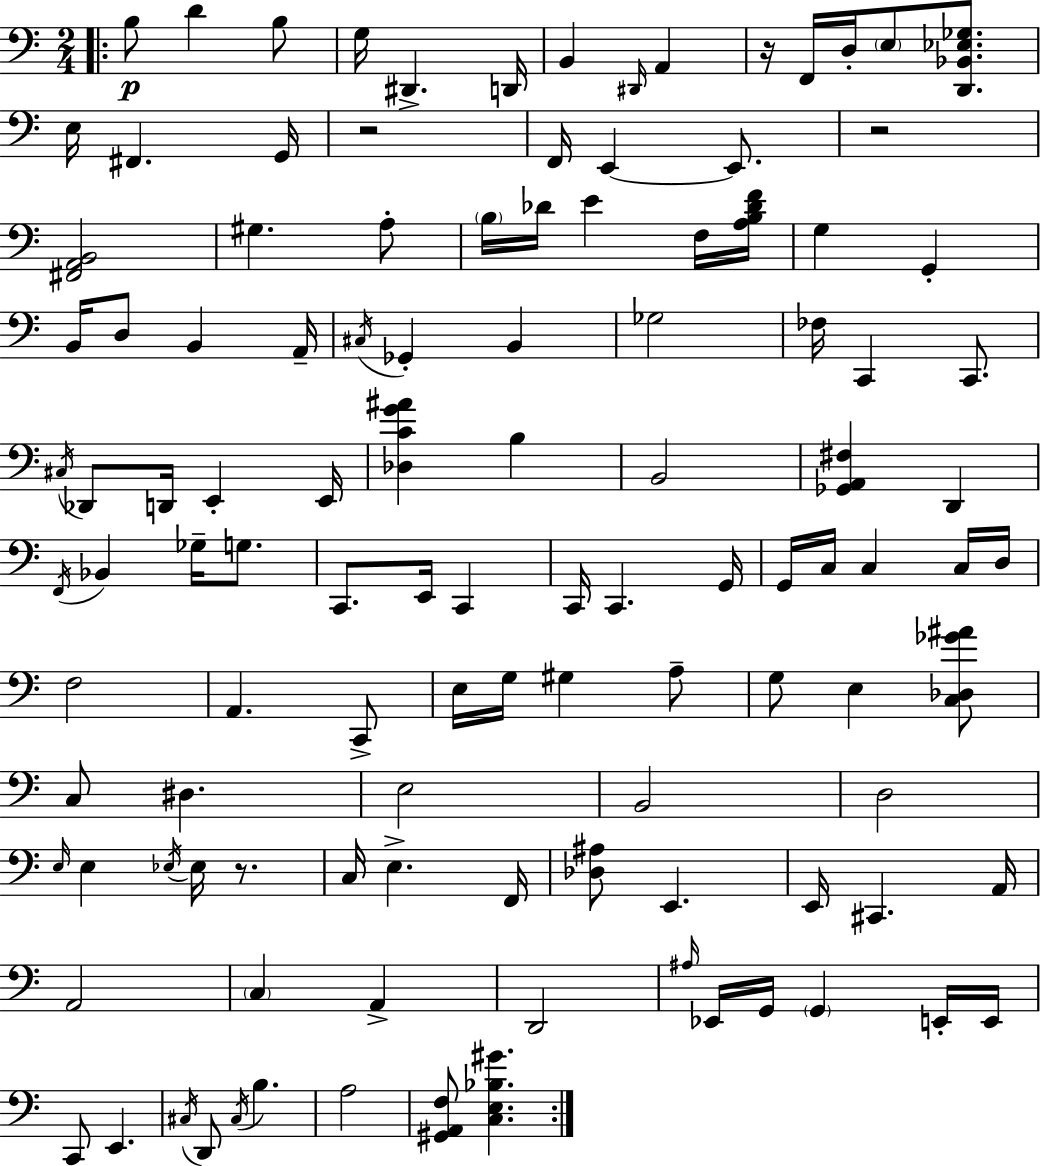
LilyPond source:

{
  \clef bass
  \numericTimeSignature
  \time 2/4
  \key a \minor
  \repeat volta 2 { \bar ".|:" b8\p d'4 b8 | g16 dis,4.-> d,16 | b,4 \grace { dis,16 } a,4 | r16 f,16 d16-. \parenthesize e8 <d, bes, ees ges>8. | \break e16 fis,4. g,16 | r2 | f,16 e,4~ e,8. | r2 | \break <fis, a, b,>2 | gis4. a8-. | \parenthesize b16 des'16 e'4 f16 <a b des' f'>16 | g4 g,4-. | \break b,16 d8 b,4 a,16-- | \acciaccatura { cis16 } ges,4-. b,4 | ges2 | fes16 c,4 c,8. | \break \acciaccatura { cis16 } des,8 d,16 e,4-. e,16 | <des c' g' ais'>4 b4 | b,2 | <ges, a, fis>4 d,4 | \break \acciaccatura { f,16 } bes,4 ges16-- g8. | c,8. e,16 c,4 | c,16 c,4. g,16 | g,16 c16 c4 c16 d16 | \break f2 | a,4. c,8-> | e16 g16 gis4 a8-- | g8 e4 <c des ges' ais'>8 | \break c8 dis4. | e2 | b,2 | d2 | \break \grace { e16 } e4 \acciaccatura { ees16 } ees16 r8. | c16 e4.-> f,16 | <des ais>8 e,4. | e,16 cis,4. a,16 | \break a,2 | \parenthesize c4 a,4-> | d,2 | \grace { ais16 } ees,16 g,16 \parenthesize g,4 e,16-. e,16 | \break c,8 e,4. | \acciaccatura { cis16 } d,8 \acciaccatura { cis16 } b4. | a2 | <gis, a, f>8 <c e bes gis'>4. | \break }
}